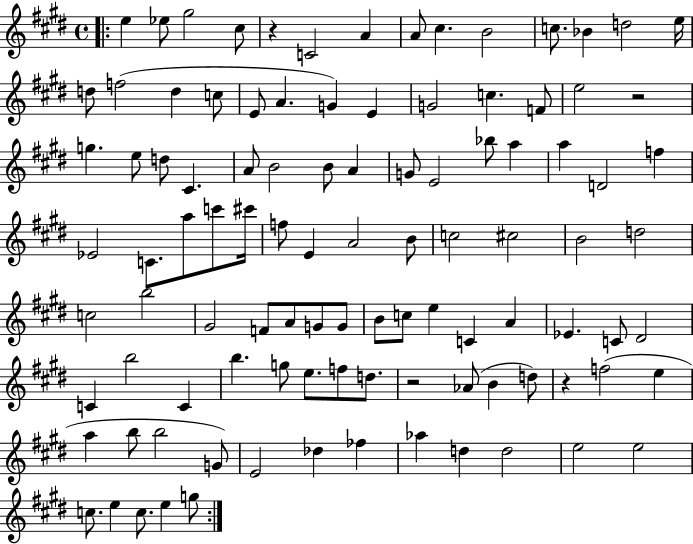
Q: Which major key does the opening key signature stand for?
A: E major